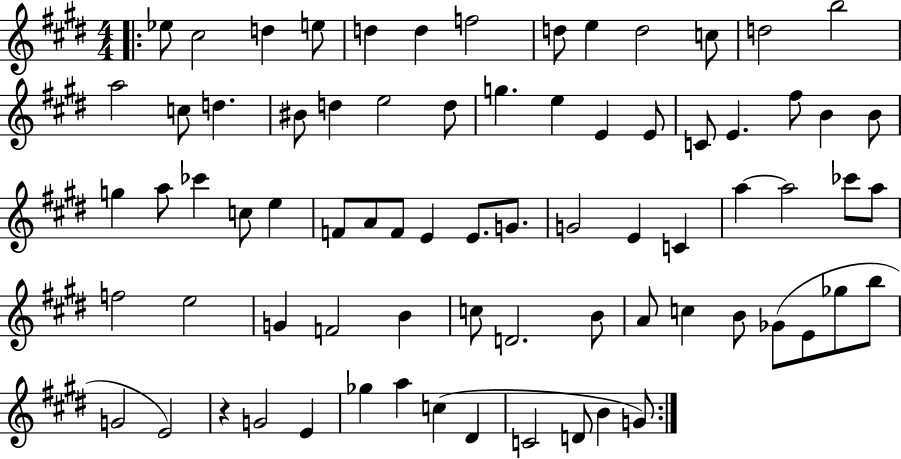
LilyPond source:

{
  \clef treble
  \numericTimeSignature
  \time 4/4
  \key e \major
  \repeat volta 2 { \bar ".|:" ees''8 cis''2 d''4 e''8 | d''4 d''4 f''2 | d''8 e''4 d''2 c''8 | d''2 b''2 | \break a''2 c''8 d''4. | bis'8 d''4 e''2 d''8 | g''4. e''4 e'4 e'8 | c'8 e'4. fis''8 b'4 b'8 | \break g''4 a''8 ces'''4 c''8 e''4 | f'8 a'8 f'8 e'4 e'8. g'8. | g'2 e'4 c'4 | a''4~ a''2 ces'''8 a''8 | \break f''2 e''2 | g'4 f'2 b'4 | c''8 d'2. b'8 | a'8 c''4 b'8 ges'8( e'8 ges''8 b''8 | \break g'2 e'2) | r4 g'2 e'4 | ges''4 a''4 c''4( dis'4 | c'2 d'8 b'4 g'8) | \break }
}